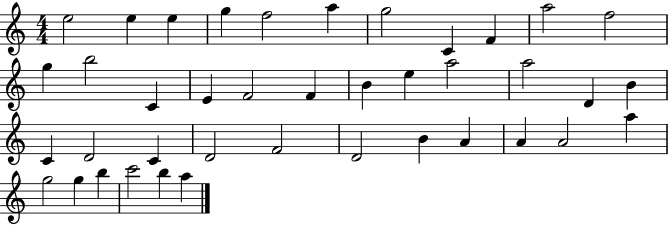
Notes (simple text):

E5/h E5/q E5/q G5/q F5/h A5/q G5/h C4/q F4/q A5/h F5/h G5/q B5/h C4/q E4/q F4/h F4/q B4/q E5/q A5/h A5/h D4/q B4/q C4/q D4/h C4/q D4/h F4/h D4/h B4/q A4/q A4/q A4/h A5/q G5/h G5/q B5/q C6/h B5/q A5/q